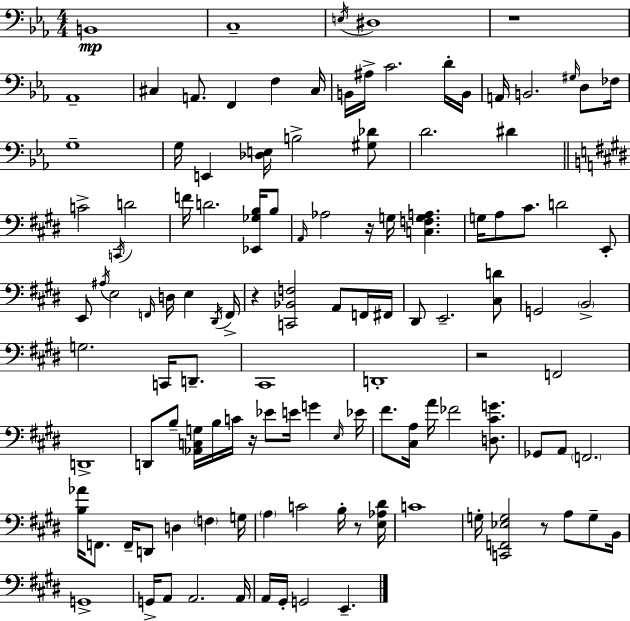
X:1
T:
M:4/4
L:1/8
K:Cm clef=bass
!mp!=B,,8 | !tenuto!C,8 | {/=E,/2} ^D,8 | z8 |
!tenuto!A,,8 | ^C,2 =A,,3/2 F,,2 F,2 ^C,/2 | =B,,/2 !accent!^A,/2 C6 .D/2 =B,,/2 | =A,,/2 =B,,6 {^G,/2} D, _F,/2 |
!tenuto!G,8 | G,/2 =E,,2 [_D,=E,]/2 !accent!=B,4 [^G,_D] | D6 ^D2 ||
K:E clef=bass
!accent!=C4 {/=C,,/2} =D4 | =F/2 =D6 [_E,,_G,B,]/2 B, | {A,,/2} _A,4 z/2 =G,/2 [=C,=F,=G,=A,]3 | =G,/2 A, C3/2 =D4 .E,, |
E,, {/^A,/2} E,4 {=F,,/2} =D,/2 E,2 {/^D,,/2} !accent!=F,,/2 | z2 [=C,,_B,,=F,]4 A,, =F,,/2 ^F,,/2 | D,, !tenuto!E,,6 [C,=D] | =G,,4 !accent!B,,4 |
=G,6 =C,,/2 !tenuto!=D,,3/2 | C,,8 | .=D,,8 | z4 =F,,4 |
!accent!=D,,8 | =D,, !tenuto!B, [_A,,=C,=G,]/2 B,/2 =C/2 z/2 _E =E/2 =G2 {=E,/2} _E/2 | F3/2 [C,A,]/2 A/2 _F4 [=D,C=G]3/2 | _G,, A,, =F,,6 |
[B,_A]/2 =F,,3/2 !tenuto!=F,,/2 =D,, =D,2 =F,2 =G,/2 | A,2 =C4 .B,/2 z [E,_A,D]/2 | =C8 | .=G,/2 [=C,,=F,,_E,=G,]4 z A, !tenuto!=G, B,,/2 |
!accent!=G,,8 | !accent!=G,,/2 A,, A,,6 A,,/2 | A,,/2 .G,,/2 =G,,4 !tenuto!E,,3 |]